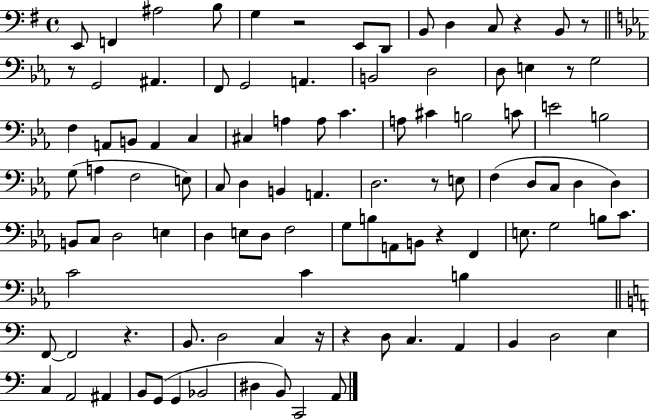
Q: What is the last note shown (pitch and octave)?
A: A2